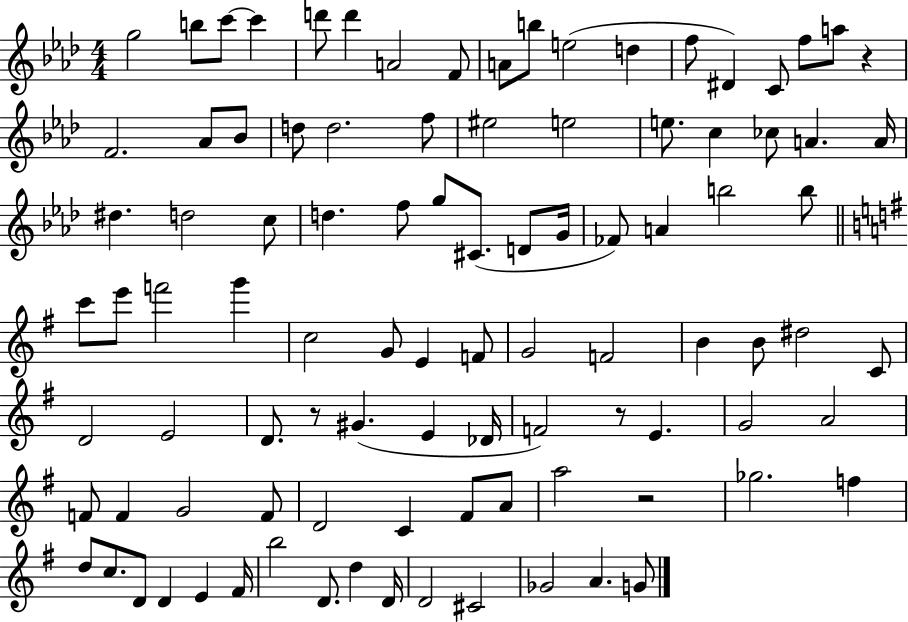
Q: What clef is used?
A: treble